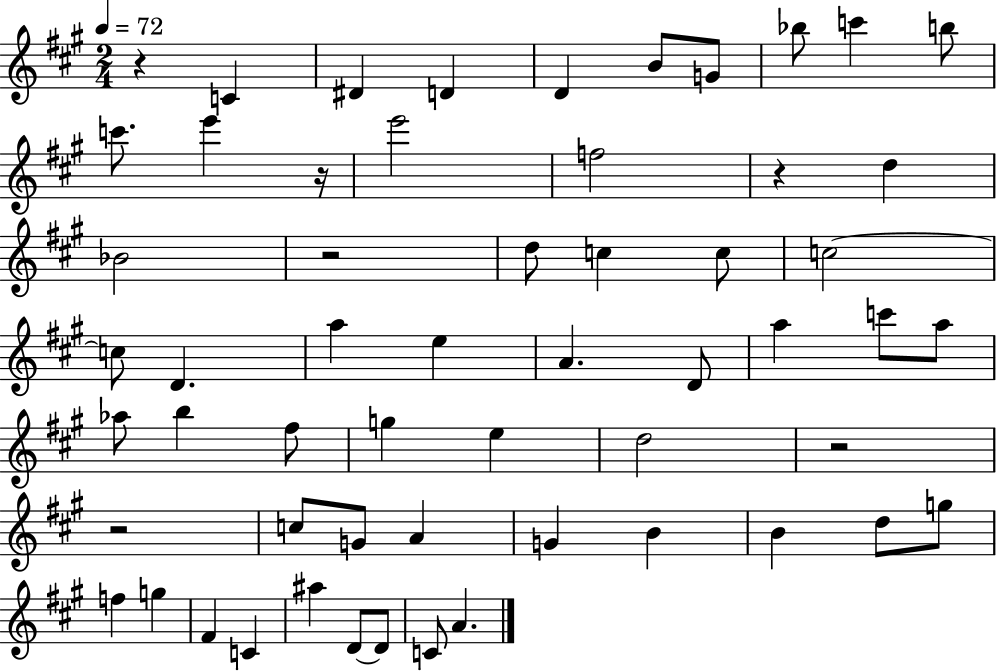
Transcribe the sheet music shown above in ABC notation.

X:1
T:
M:2/4
L:1/8
Q:1/4=72
K:A
z2 =C2 | ^D2 =D2 | D2 B =G | _b =c'2 =b |
=c'3/2 e'2 z/2 | e'4 | =f4 | z2 d2 |
_B4 | z4 | d =c2 =c | =c4- |
=c D3 | a2 e2 | A3 D | a2 =c' a |
_a b2 f | =g2 e2 | d4 | z4 |
z4 | =c =G A2 | =G2 B2 | B2 d =g |
=f2 =g2 | F2 =C2 | ^a2 D- D | =C A3 |]